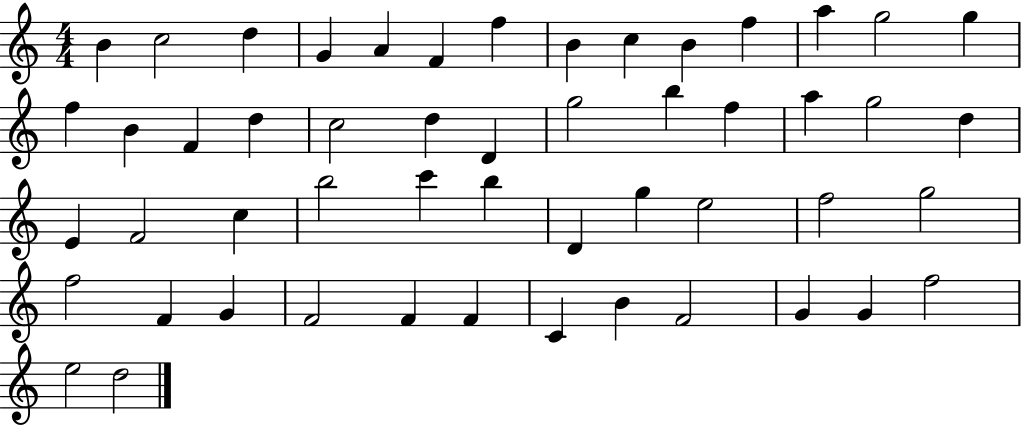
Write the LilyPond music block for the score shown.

{
  \clef treble
  \numericTimeSignature
  \time 4/4
  \key c \major
  b'4 c''2 d''4 | g'4 a'4 f'4 f''4 | b'4 c''4 b'4 f''4 | a''4 g''2 g''4 | \break f''4 b'4 f'4 d''4 | c''2 d''4 d'4 | g''2 b''4 f''4 | a''4 g''2 d''4 | \break e'4 f'2 c''4 | b''2 c'''4 b''4 | d'4 g''4 e''2 | f''2 g''2 | \break f''2 f'4 g'4 | f'2 f'4 f'4 | c'4 b'4 f'2 | g'4 g'4 f''2 | \break e''2 d''2 | \bar "|."
}